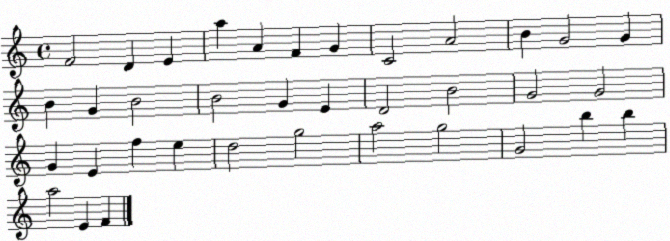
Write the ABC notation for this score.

X:1
T:
M:C
L:1/8
K:C
F4 D2 E2 | a2 A2 F2 G2 | C4 A4 | B2 G4 G2 |
B2 G2 B4 | B4 G2 E2 | D4 B4 | G4 G4 |
G2 E2 f2 e2 | d4 g4 | a4 g4 | G4 b2 b2 |
a4 E2 F2 |]